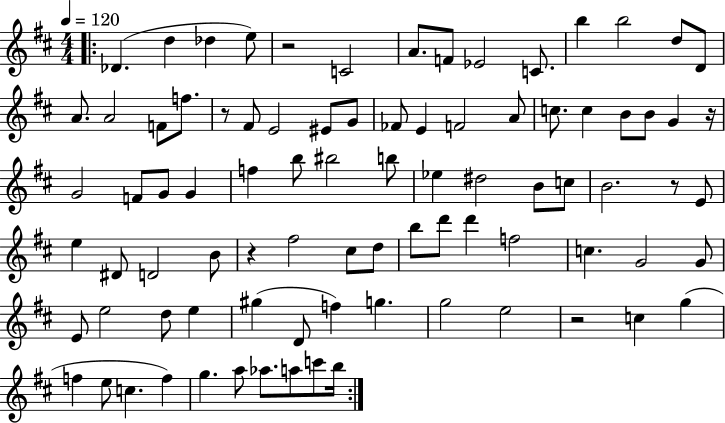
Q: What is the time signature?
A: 4/4